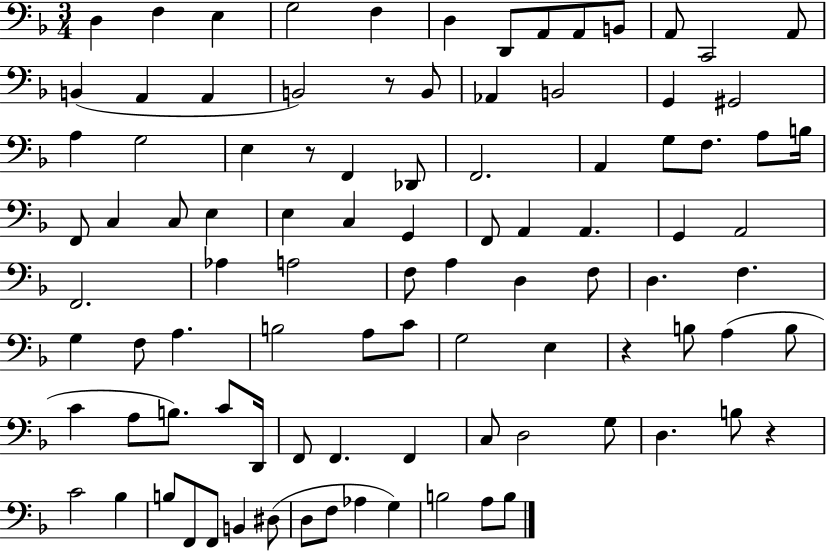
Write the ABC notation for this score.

X:1
T:
M:3/4
L:1/8
K:F clef=bass
D,2 F,2 E,2 | G,4 F,2 | D,2 D,, A,, A,, =B,, | A,, C,,4 A,, |
(=B,,2 A,,2 A,,2 | =B,,4) z =B,, | _A,,2 =B,,4 | G,,2 ^G,,4 |
A,2 G,4 | E,2 z F,,2 _D,, | F,,6 | A,,2 G, F,3/2 A, =B,/2 |
F,, C,2 C, E,2 | E,2 C,2 G,,2 | F,, A,,2 A,,3 | G,,2 A,,4 |
F,,6 | _A,2 =A,4 | F, A,2 D,2 F, | D,3 F,3 |
G,2 F, A,3 | =B,4 A, C | G,4 E,2 | z2 =B, (A,2 =B, |
C2 A, =B,3/2) C D,,/2 | F,, F,,3 F,,2 | C, D,4 G, | D,3 =B, z2 |
C4 B,2 | =B, F,, F,, =B,,2 (^D, | D, F, _A,2 G,2) | =B,4 A, =B, |]